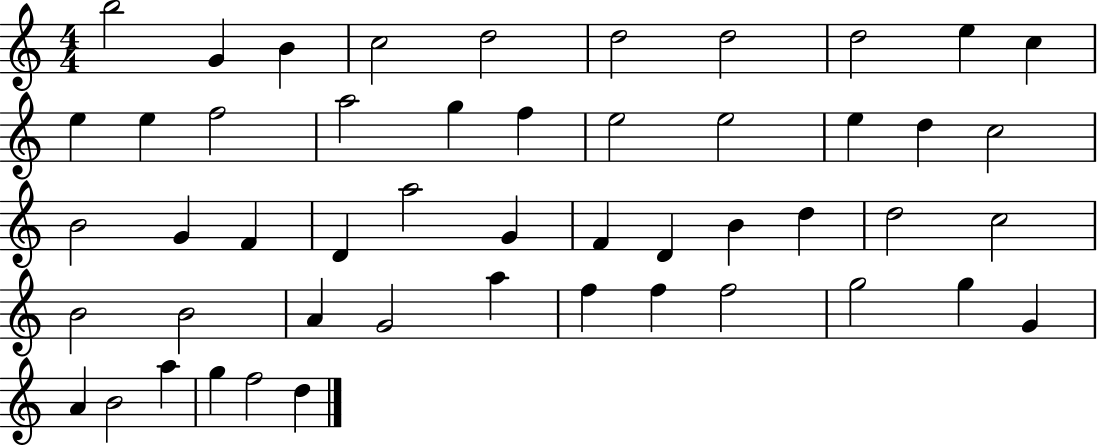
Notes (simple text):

B5/h G4/q B4/q C5/h D5/h D5/h D5/h D5/h E5/q C5/q E5/q E5/q F5/h A5/h G5/q F5/q E5/h E5/h E5/q D5/q C5/h B4/h G4/q F4/q D4/q A5/h G4/q F4/q D4/q B4/q D5/q D5/h C5/h B4/h B4/h A4/q G4/h A5/q F5/q F5/q F5/h G5/h G5/q G4/q A4/q B4/h A5/q G5/q F5/h D5/q